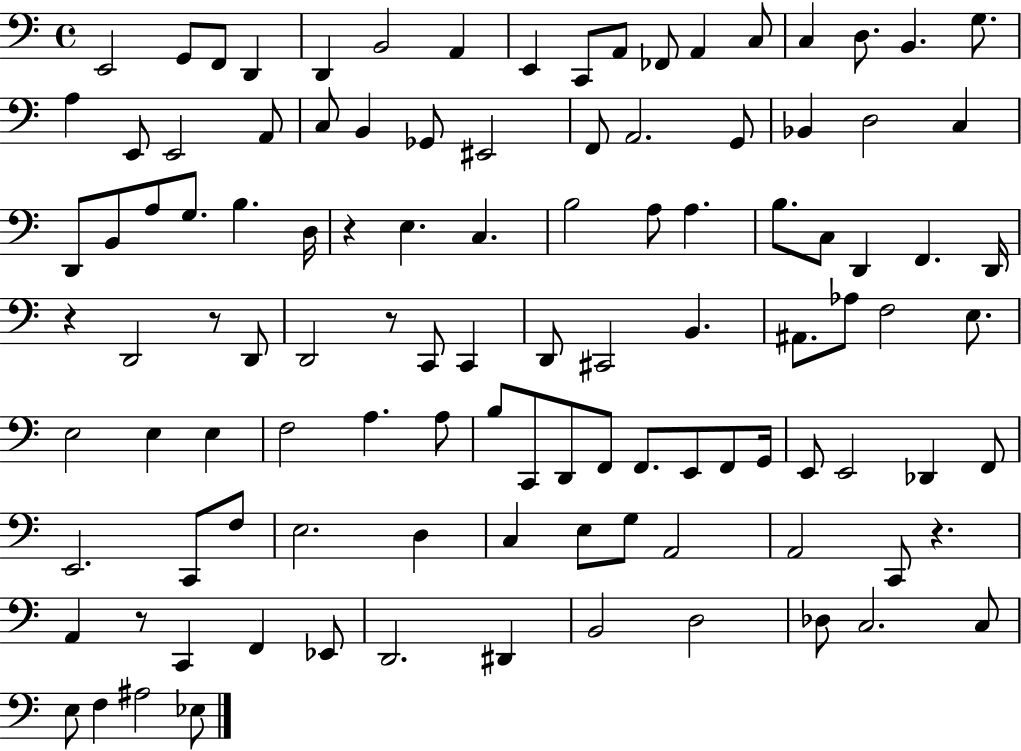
E2/h G2/e F2/e D2/q D2/q B2/h A2/q E2/q C2/e A2/e Fb2/e A2/q C3/e C3/q D3/e. B2/q. G3/e. A3/q E2/e E2/h A2/e C3/e B2/q Gb2/e E#2/h F2/e A2/h. G2/e Bb2/q D3/h C3/q D2/e B2/e A3/e G3/e. B3/q. D3/s R/q E3/q. C3/q. B3/h A3/e A3/q. B3/e. C3/e D2/q F2/q. D2/s R/q D2/h R/e D2/e D2/h R/e C2/e C2/q D2/e C#2/h B2/q. A#2/e. Ab3/e F3/h E3/e. E3/h E3/q E3/q F3/h A3/q. A3/e B3/e C2/e D2/e F2/e F2/e. E2/e F2/e G2/s E2/e E2/h Db2/q F2/e E2/h. C2/e F3/e E3/h. D3/q C3/q E3/e G3/e A2/h A2/h C2/e R/q. A2/q R/e C2/q F2/q Eb2/e D2/h. D#2/q B2/h D3/h Db3/e C3/h. C3/e E3/e F3/q A#3/h Eb3/e